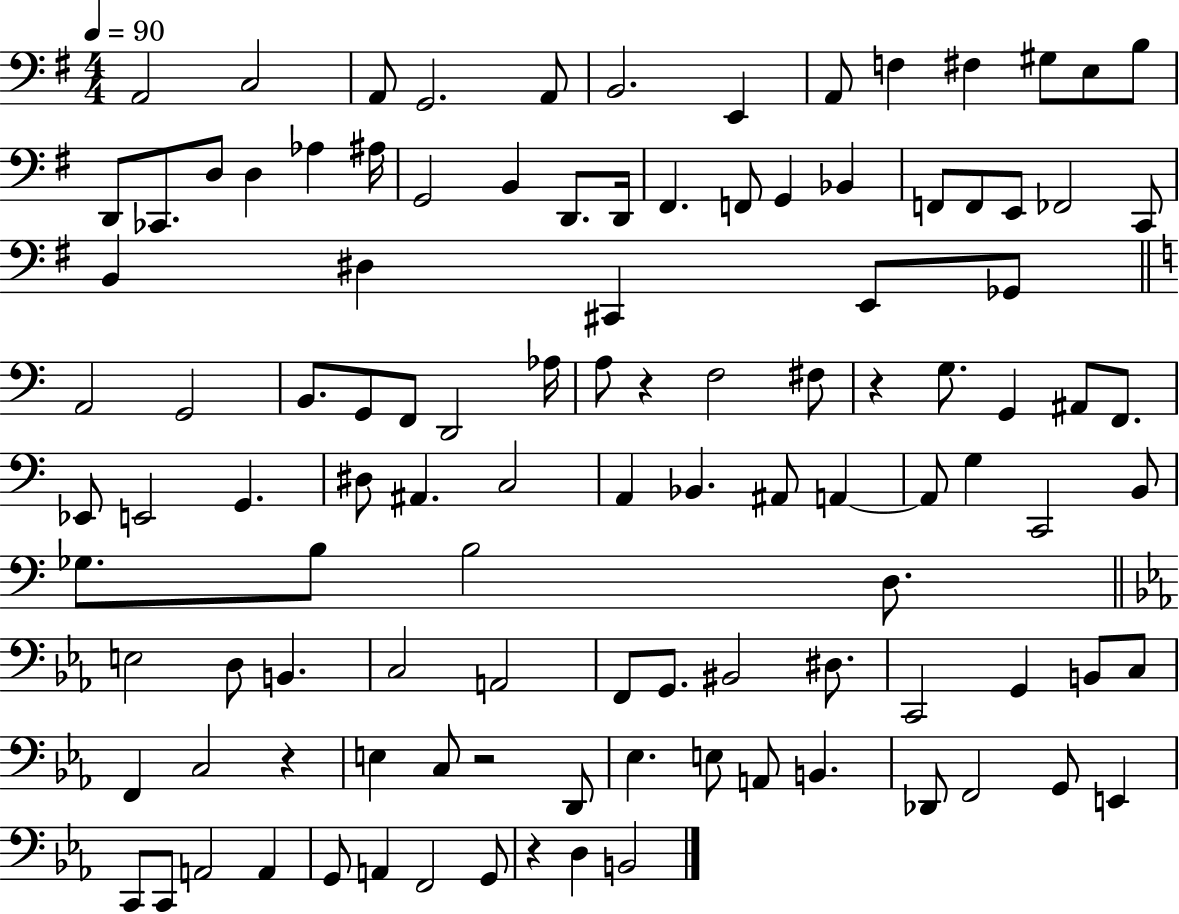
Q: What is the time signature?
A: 4/4